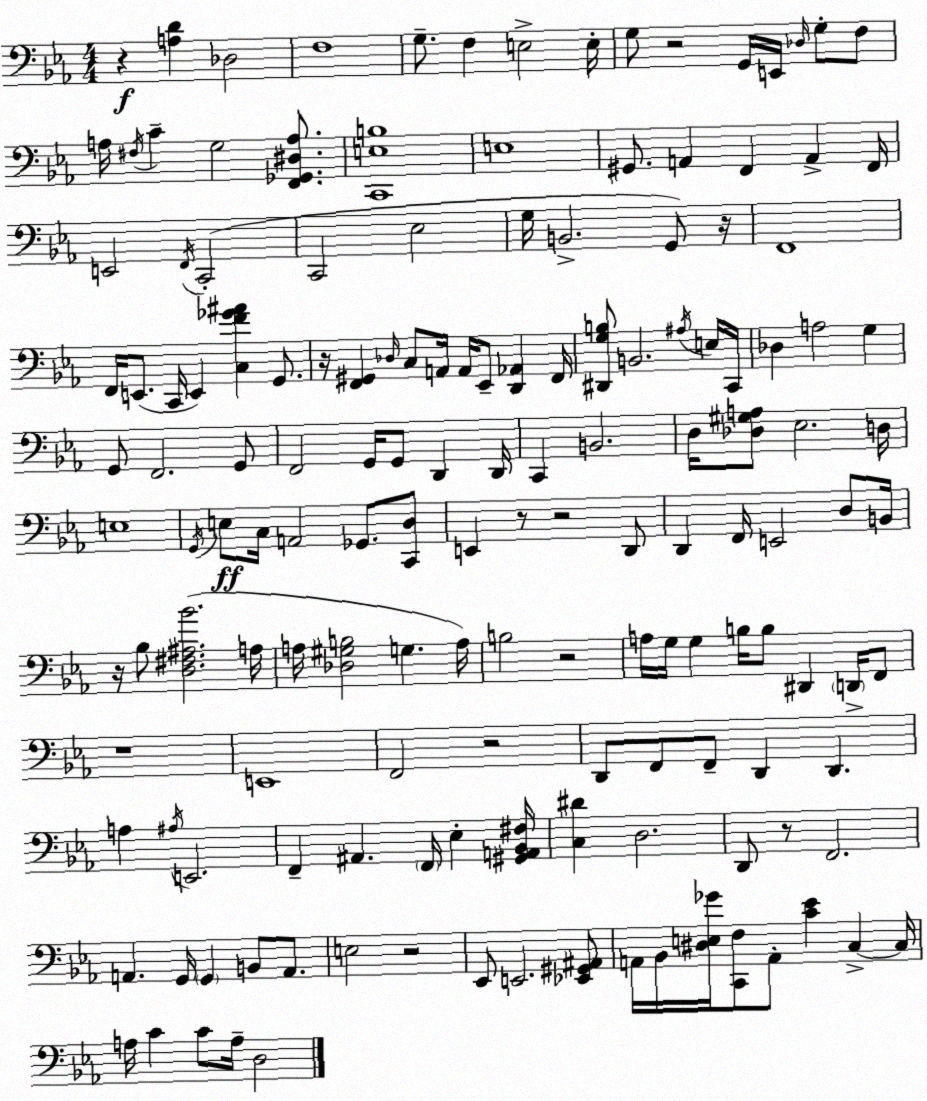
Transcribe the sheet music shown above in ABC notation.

X:1
T:
M:4/4
L:1/8
K:Cm clef=bass
!f!z2 [=A,D]2 _D,4 | F,8 | !tenuto!G,3/2 F,2 !accent!=E,4 .=E,/2 | G, z4 G,,/2 =E,,/2 {_D,/2} .G, F, |
=A,/2 {/^F,/2} !tenuto!C2 G,4 [=F,,_G,,^D,=A,]3/2 | [C,,=E,=B,]8 | =E,8 | ^G,,3/2 =A,,2 F,,2 !accent!=A,,2 F,,/2 |
=E,,4 {/F,,/2} (.C,,4 | C,,4 E,4 | G,/2 !accent!=B,,6 G,,) z/2 | F,,8 |
F,,/2 (=E,,3/2 C,,/2 =E,,2) [C,F_G^A]2 =G,,3/2 | z/2 [F,,^G,,]2 {_D,/2} C, =A,,/2 =A,,/2 !tenuto!E,, [=D,,_A,,]2 F,,/2 | [^D,,G,=B,] =B,,6 {/^A,/2} =E,/2 C,,/2 | _D,2 =A,4 G,2 |
G,, F,,6 G,, | F,,4 G,,/2 G,, D,,2 D,,/2 | C,,2 =B,,6 | D,/2 [_D,^G,=A,] E,6 =D,/2 |
=E,8 | {/G,,/2} !ff!=E, C,/2 =A,,4 _G,,3/2 [C,,D,] | =E,,2 z z4 D,, | D,,2 F,,/2 =E,,4 D, =B,,/2 |
z/2 B, ([D,^F,^A,B]6 =A,/2 | =A,/2 [_D,^G,=B,]4 =G,3 =A,/2) | =B,4 z4 | =A,/2 G,/2 G,2 =B,/2 =B, ^D,,2 !accent!=D,,/2 F,, |
z8 | =E,,8 | F,,4 z4 | D,, F,, !tenuto!F,, D,,2 D,,3 |
=A,2 {/^A,/2} =E,,6 | !tenuto!F,,2 ^A,,3 F,,/2 .E,2 [^G,,=A,,B,,^F,]/2 | [C,^D]2 =D,6 | D,, z F,,6 |
=A,,3 G,,/2 G,,2 =B,, =A,,3/2 | =E,4 z4 | E,, =E,,6 [_E,,^G,,^A,,] | =A,,/2 B,,/2 [^D,=E,_G]/2 [C,,F,] .=A,, [C_E]2 !accent!C,2- C,/2 |
=A,/2 C2 C !tenuto!=A,/2 D,4 |]